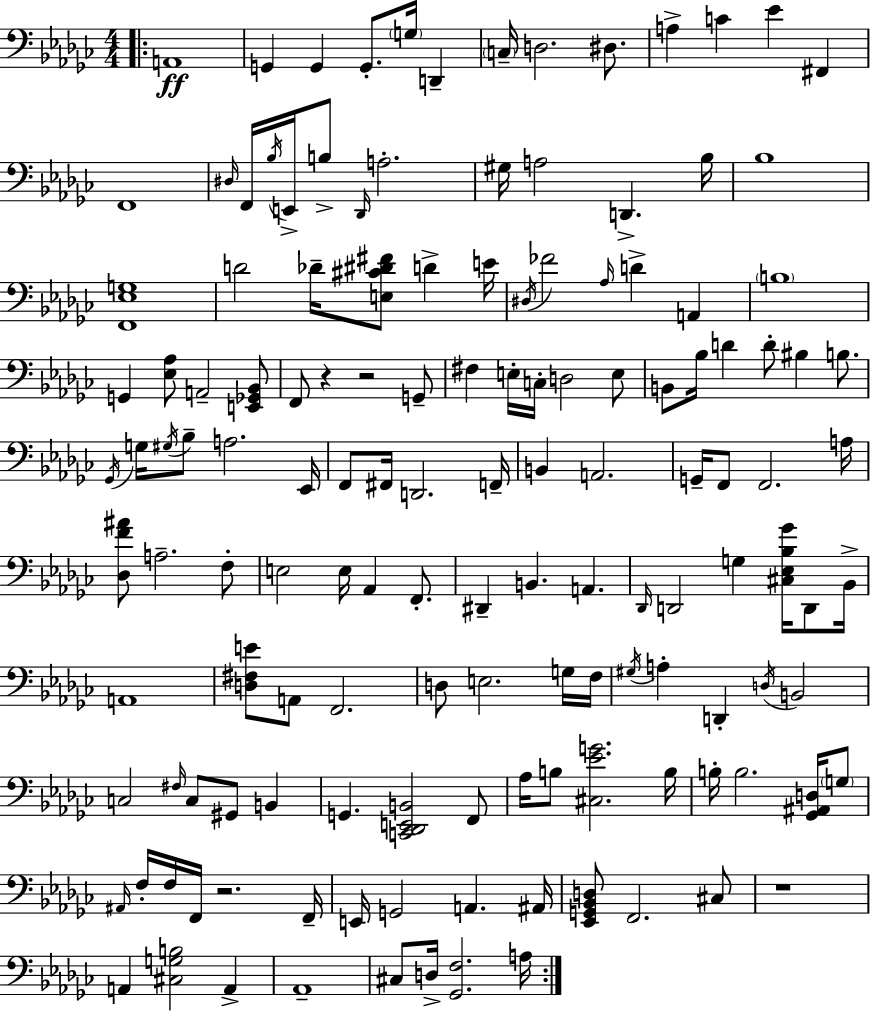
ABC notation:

X:1
T:
M:4/4
L:1/8
K:Ebm clef=bass
|: !ff!=A,,8 | =G,,2 =G,,2 .=G,,3/2 =G,/2 !tenuto!=D,,2 | !tenuto!=C,/2 =D,6 ^D,3/2 | !accent!=A,2 =C2 E2 ^F,,2 |
F,,8 | {^D,/2} F,,/2 {/B,/2} !accent!=E,,/2 !accent!=B, {_D,,/2} .=A,6 | ^G,/2 =A,4 !accent!=D,,3 B,/2 | B,8 |
[F,,E,=G,]8 | =D4 !tenuto!_D/2 [=E,^C^D^F] !accent!=D2 =E/2 | {/^D,/2} _F4 {A,/2} !accent!=D2 =A,,2 | =B,8 |
=G,,2 [E,A,] !tenuto!=A,,4 [=E,,_G,,B,,] | F,, z2 z4 !tenuto!=G,, | ^F,2 .=E,/2 .=C,/2 =D,4 =E, | =B,, _B,/2 =D2 .=D ^B,2 =B,3/2 |
{/G,,/2} =G,/2 {/^G,/2} !tenuto!B, =A,6 E,,/2 | F,, ^F,,/2 =D,,6 !tenuto!=F,,/2 | =B,,2 =A,,6 | !tenuto!=G,,/2 F,, F,,6 =A,/2 |
[D,F^A] !tenuto!=A,6 .F, | =E,4 =E,/2 A,,2 .F,,3/2 | !tenuto!^D,,2 =B,,3 =A,,3 | {D,,/2} =D,,4 =G,2 [^C,E,B,_G]/2 =D,, !accent!B,,/2 |
=A,,8 | [=D,^F,=E] =A,, =F,,6 | =D, =E,6 =G,/2 F,/2 | {/^G,/2} .=A,2 .=D,,2 {/=D,/2} =B,,4 |
=C,4 {^F,/2} =C, ^G,, =B,,2 | =G,,3 [=C,,D,,=E,,=B,,]4 F,, | A,/2 =B, [^C,E=G]6 =B,/2 | .=B,/2 =B,6 [G,,^A,,=D,]/2 =G, |
{^A,,/2} .F,/2 F,/2 F,,/2 z6 !tenuto!F,,/2 | =E,,/2 =G,,4 =A,,3 ^A,,/2 | [E,,=G,,B,,=D,] F,,6 ^C, | z8 |
=A,,2 [^C,=G,=B,]4 !accent!=A,,2 | !tenuto!A,,8 | ^C, !accent!=D,/2 [G,,F,]6 =A,/2 :|